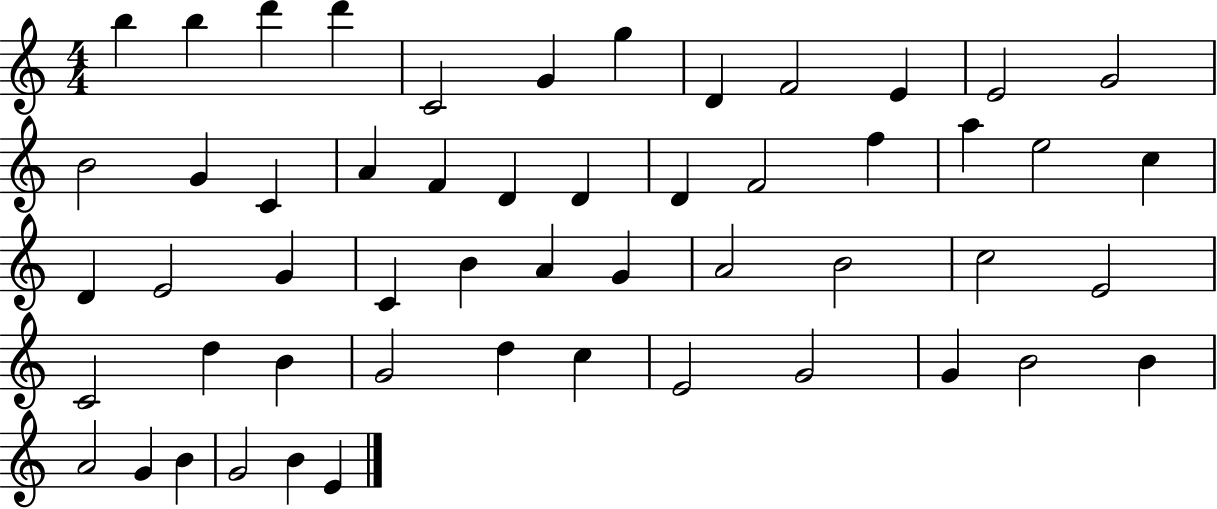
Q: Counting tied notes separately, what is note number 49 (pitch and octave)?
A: G4